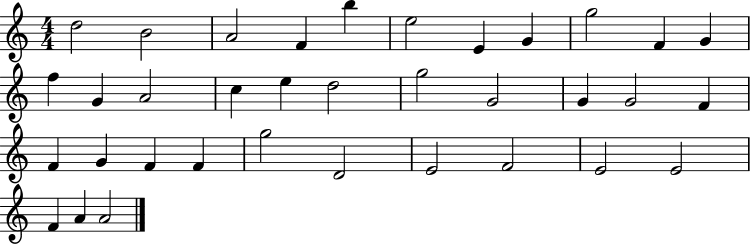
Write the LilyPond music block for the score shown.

{
  \clef treble
  \numericTimeSignature
  \time 4/4
  \key c \major
  d''2 b'2 | a'2 f'4 b''4 | e''2 e'4 g'4 | g''2 f'4 g'4 | \break f''4 g'4 a'2 | c''4 e''4 d''2 | g''2 g'2 | g'4 g'2 f'4 | \break f'4 g'4 f'4 f'4 | g''2 d'2 | e'2 f'2 | e'2 e'2 | \break f'4 a'4 a'2 | \bar "|."
}